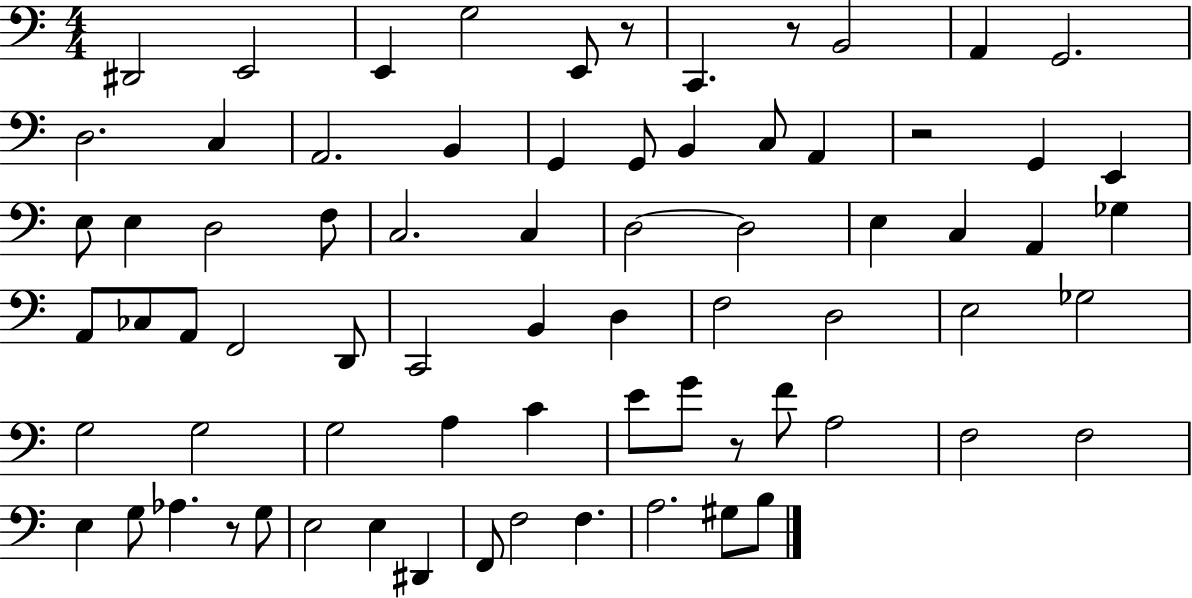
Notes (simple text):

D#2/h E2/h E2/q G3/h E2/e R/e C2/q. R/e B2/h A2/q G2/h. D3/h. C3/q A2/h. B2/q G2/q G2/e B2/q C3/e A2/q R/h G2/q E2/q E3/e E3/q D3/h F3/e C3/h. C3/q D3/h D3/h E3/q C3/q A2/q Gb3/q A2/e Cb3/e A2/e F2/h D2/e C2/h B2/q D3/q F3/h D3/h E3/h Gb3/h G3/h G3/h G3/h A3/q C4/q E4/e G4/e R/e F4/e A3/h F3/h F3/h E3/q G3/e Ab3/q. R/e G3/e E3/h E3/q D#2/q F2/e F3/h F3/q. A3/h. G#3/e B3/e